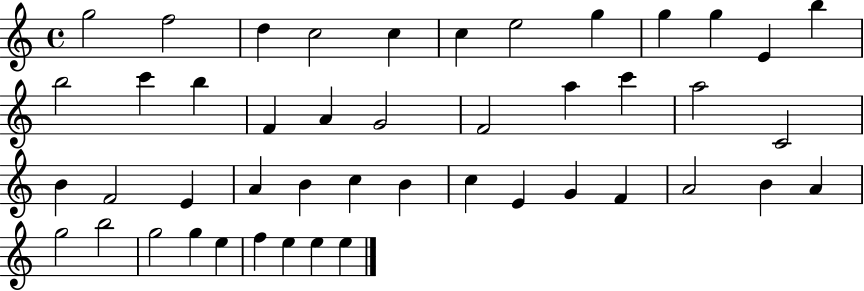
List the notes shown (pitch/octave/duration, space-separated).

G5/h F5/h D5/q C5/h C5/q C5/q E5/h G5/q G5/q G5/q E4/q B5/q B5/h C6/q B5/q F4/q A4/q G4/h F4/h A5/q C6/q A5/h C4/h B4/q F4/h E4/q A4/q B4/q C5/q B4/q C5/q E4/q G4/q F4/q A4/h B4/q A4/q G5/h B5/h G5/h G5/q E5/q F5/q E5/q E5/q E5/q